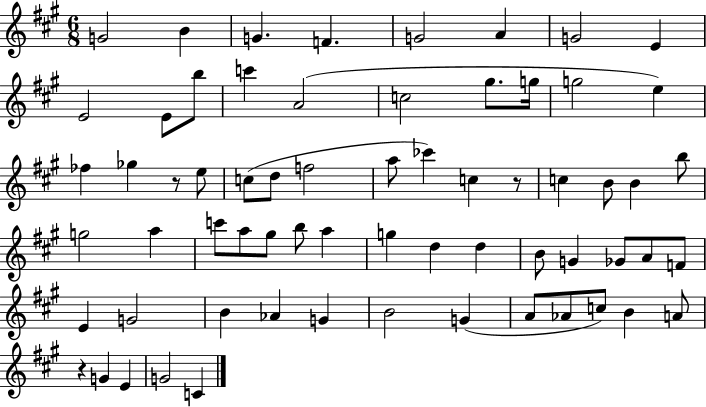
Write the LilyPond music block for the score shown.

{
  \clef treble
  \numericTimeSignature
  \time 6/8
  \key a \major
  g'2 b'4 | g'4. f'4. | g'2 a'4 | g'2 e'4 | \break e'2 e'8 b''8 | c'''4 a'2( | c''2 gis''8. g''16 | g''2 e''4) | \break fes''4 ges''4 r8 e''8 | c''8( d''8 f''2 | a''8 ces'''4) c''4 r8 | c''4 b'8 b'4 b''8 | \break g''2 a''4 | c'''8 a''8 gis''8 b''8 a''4 | g''4 d''4 d''4 | b'8 g'4 ges'8 a'8 f'8 | \break e'4 g'2 | b'4 aes'4 g'4 | b'2 g'4( | a'8 aes'8 c''8) b'4 a'8 | \break r4 g'4 e'4 | g'2 c'4 | \bar "|."
}